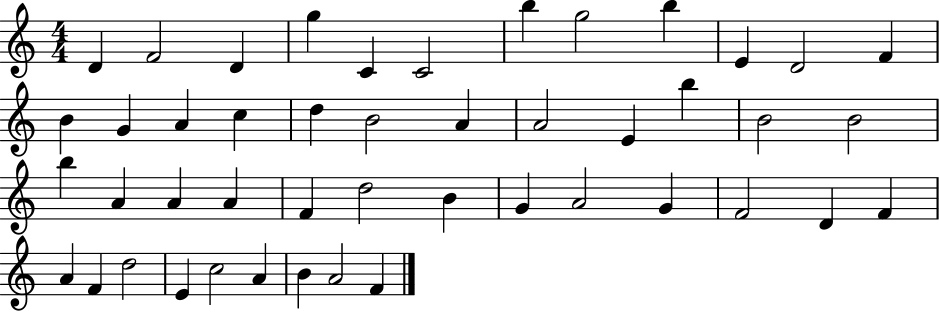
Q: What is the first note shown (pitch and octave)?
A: D4